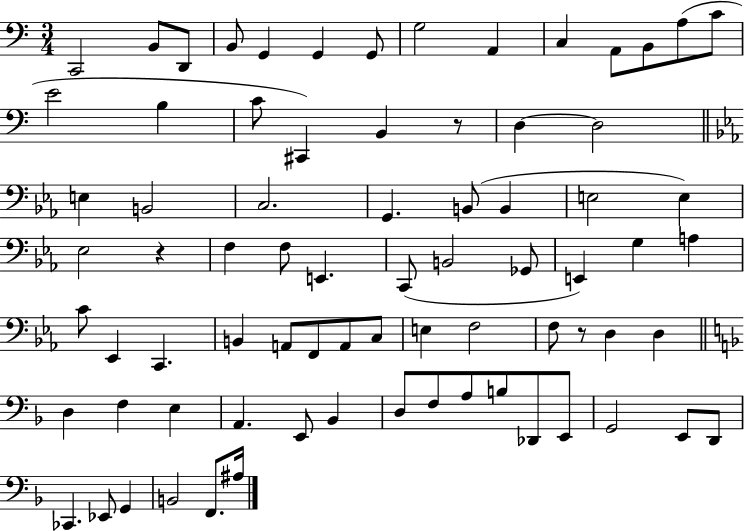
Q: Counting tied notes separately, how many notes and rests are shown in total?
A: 76